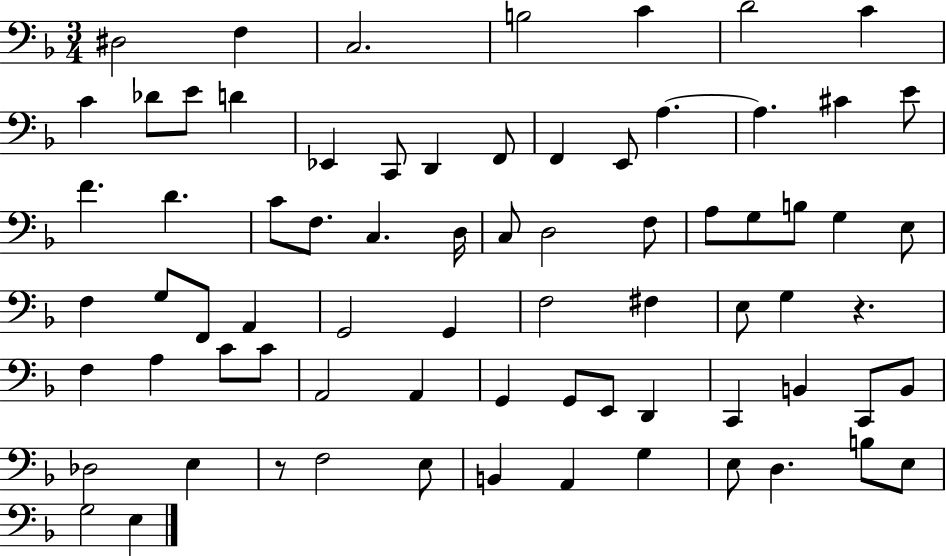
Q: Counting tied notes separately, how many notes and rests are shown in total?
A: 74